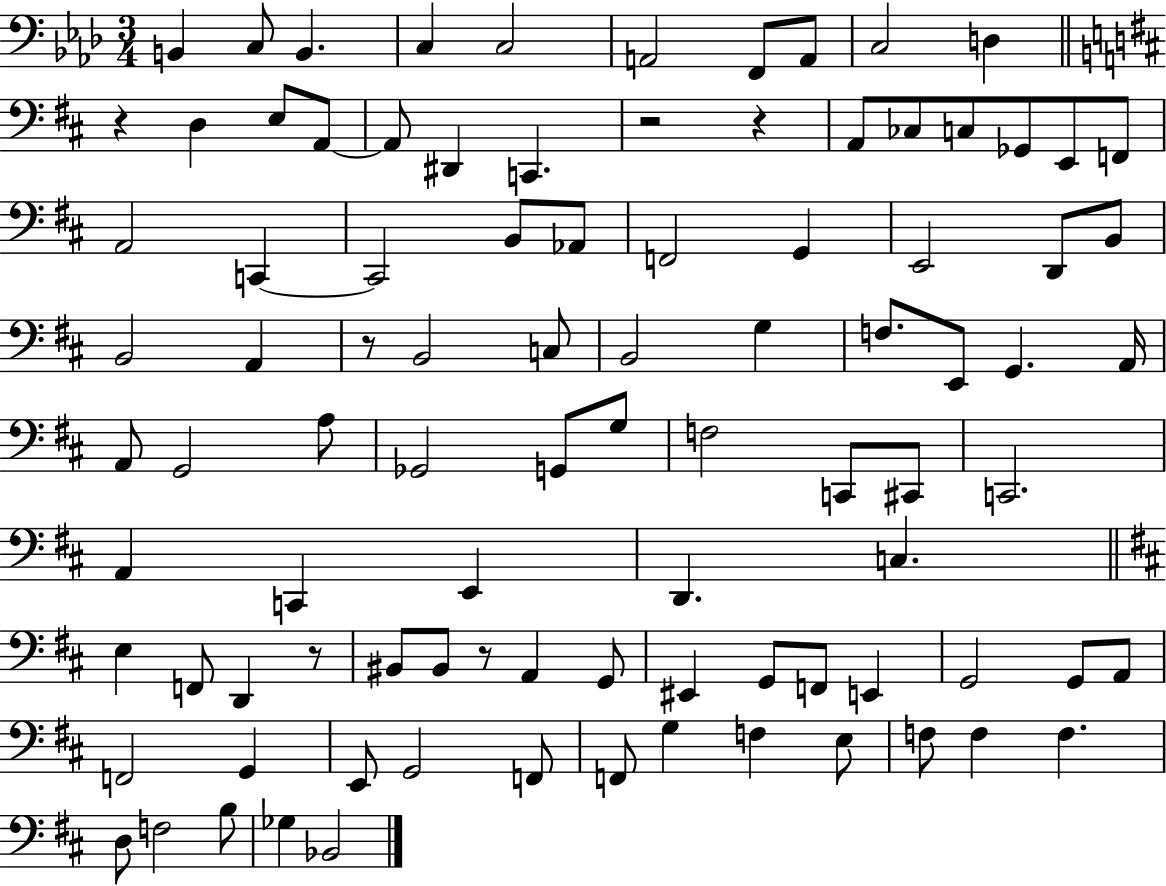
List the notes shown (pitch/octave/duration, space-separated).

B2/q C3/e B2/q. C3/q C3/h A2/h F2/e A2/e C3/h D3/q R/q D3/q E3/e A2/e A2/e D#2/q C2/q. R/h R/q A2/e Cb3/e C3/e Gb2/e E2/e F2/e A2/h C2/q C2/h B2/e Ab2/e F2/h G2/q E2/h D2/e B2/e B2/h A2/q R/e B2/h C3/e B2/h G3/q F3/e. E2/e G2/q. A2/s A2/e G2/h A3/e Gb2/h G2/e G3/e F3/h C2/e C#2/e C2/h. A2/q C2/q E2/q D2/q. C3/q. E3/q F2/e D2/q R/e B#2/e B#2/e R/e A2/q G2/e E#2/q G2/e F2/e E2/q G2/h G2/e A2/e F2/h G2/q E2/e G2/h F2/e F2/e G3/q F3/q E3/e F3/e F3/q F3/q. D3/e F3/h B3/e Gb3/q Bb2/h